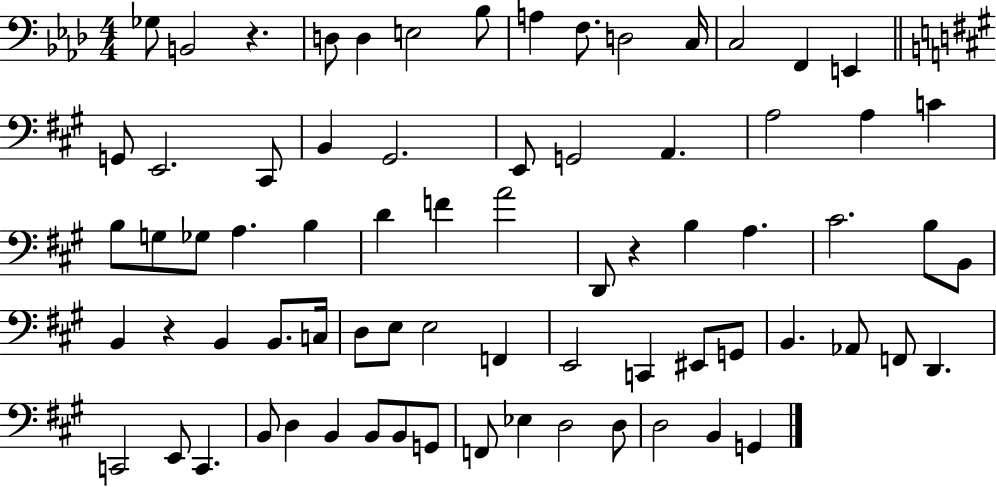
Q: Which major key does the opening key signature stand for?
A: Ab major